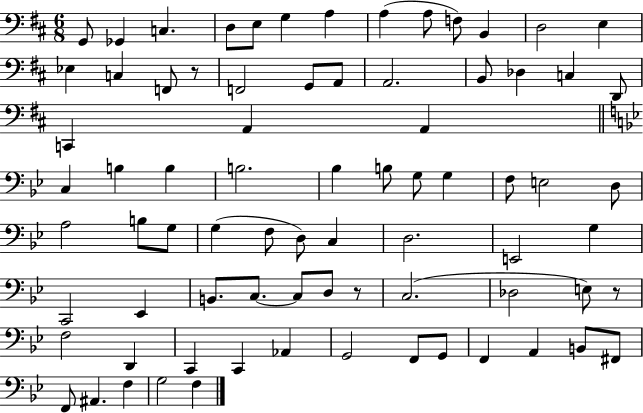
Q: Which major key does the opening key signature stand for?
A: D major